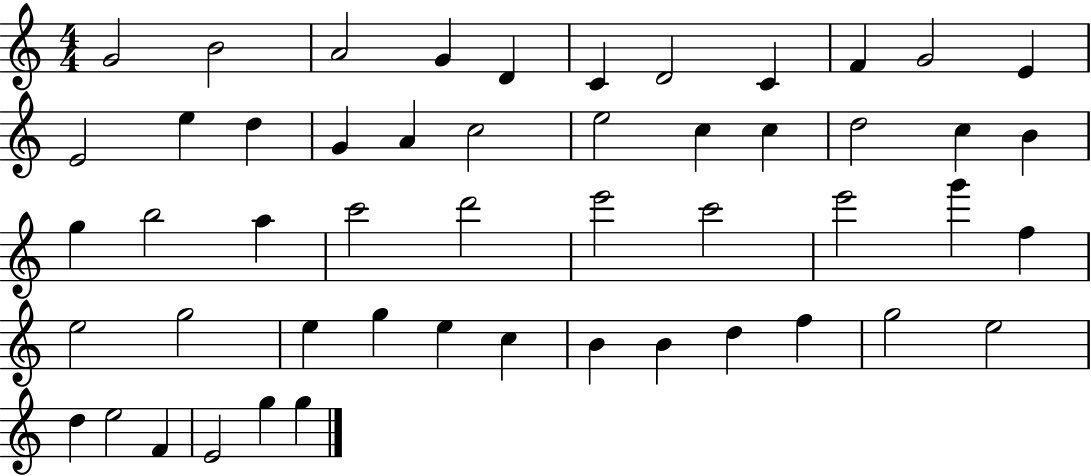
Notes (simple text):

G4/h B4/h A4/h G4/q D4/q C4/q D4/h C4/q F4/q G4/h E4/q E4/h E5/q D5/q G4/q A4/q C5/h E5/h C5/q C5/q D5/h C5/q B4/q G5/q B5/h A5/q C6/h D6/h E6/h C6/h E6/h G6/q F5/q E5/h G5/h E5/q G5/q E5/q C5/q B4/q B4/q D5/q F5/q G5/h E5/h D5/q E5/h F4/q E4/h G5/q G5/q